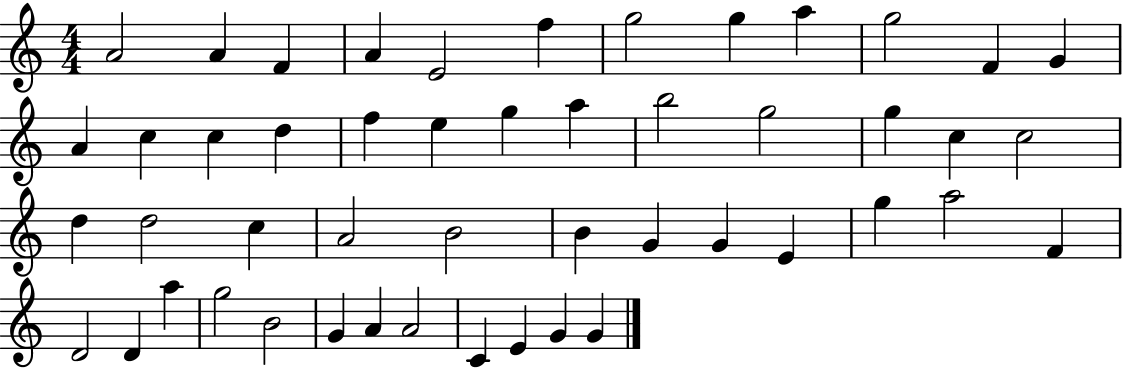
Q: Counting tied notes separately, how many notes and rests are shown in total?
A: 49